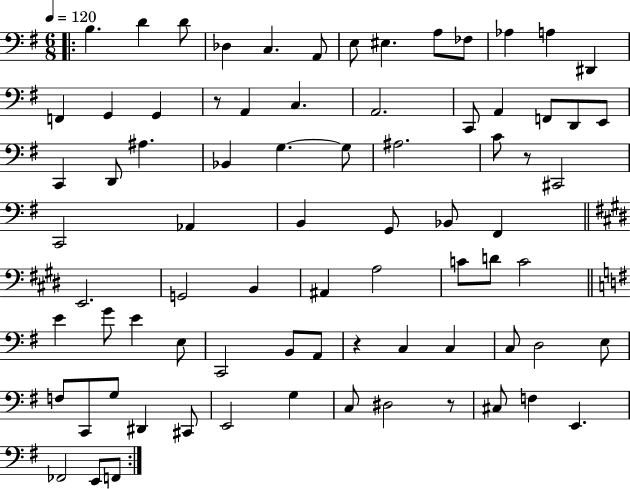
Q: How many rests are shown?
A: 4